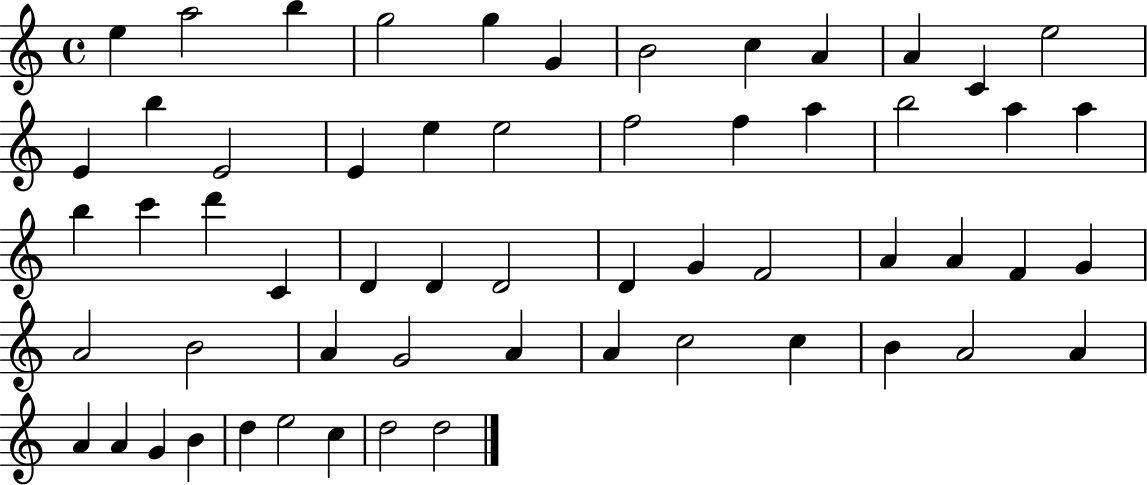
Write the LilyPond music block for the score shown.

{
  \clef treble
  \time 4/4
  \defaultTimeSignature
  \key c \major
  e''4 a''2 b''4 | g''2 g''4 g'4 | b'2 c''4 a'4 | a'4 c'4 e''2 | \break e'4 b''4 e'2 | e'4 e''4 e''2 | f''2 f''4 a''4 | b''2 a''4 a''4 | \break b''4 c'''4 d'''4 c'4 | d'4 d'4 d'2 | d'4 g'4 f'2 | a'4 a'4 f'4 g'4 | \break a'2 b'2 | a'4 g'2 a'4 | a'4 c''2 c''4 | b'4 a'2 a'4 | \break a'4 a'4 g'4 b'4 | d''4 e''2 c''4 | d''2 d''2 | \bar "|."
}